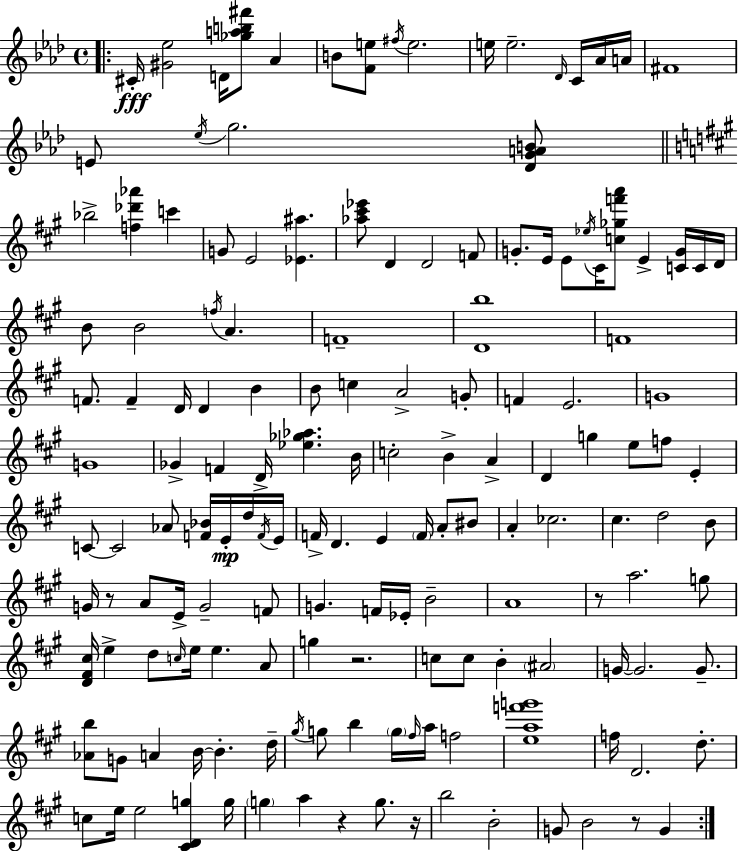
X:1
T:
M:C
L:1/8
K:Ab
|: !fff!.^C/2 [^Ge]4 =D/2 [_g=a=b^f'] _A2 | =B [F=e] {/^f/2} =e6 | =e/2 !tenuto!=e6 {D/2} C/2 A/2 =A/2 | ^F8 |
=E {/_e/2} g6 [DG=A=B] ||
K:A
!accent!_b4 [=f_d'_a']2 =c'2 | =G E4 [_E^a]3 | [_ac'_e'] D2 D4 =F | .=G3/2 E/2 E {/_e/2} C/2 [=c_g=f'a'] !accent!=E2 [=C=G]/2 =C/2 D/2 |
B B4 {/=f/2} A3 | !tenuto!=F8 | [Db]8 | =F8 |
=F3/2 !tenuto!=F2 D/2 D2 B2 | B =c2 !accent!A4 .=G | =F2 E6 | =G8 |
=G8 | !accent!_G2 =F2 !accent!D/2 [_e_g_a]3 B/2 | .=c4 !accent!B2 !accent!A2 | D2 =g2 e =f .E2 |
=C- =C4 _A [=F_B]/2 !mp!.E/2 d/2 {/=F/2} E/2 | !accent!=F/2 D3 E2 =F/2 .A ^B | .A2 _c6 | c3 d4 B |
=G/2 z A !accent!E/2 !tenuto!=G4 =F | =G3 =F/2 ._E/2 !tenuto!B4 | A8 | z a6 =g |
[DFc]/2 !accent!e2 d {=c/2} e/2 e3 A | =g2 z6 | =c =c .B2 ^A4 | =G/2- =G6 !tenuto!=G3/2 |
[_Ab] =G =A2 B/2- .B3 !tenuto!d/2 | {/g/2} =g b2 =g/2 {f/2} a/2 =f4 | [ea=f'=g']8 | =f/2 D6 .d3/2 |
=c e/2 e4 [^CD=g]2 =g/2 | =g2 a2 z2 =g3/2 z/2 | b4 .B4 | =G B4 z =G2 :|